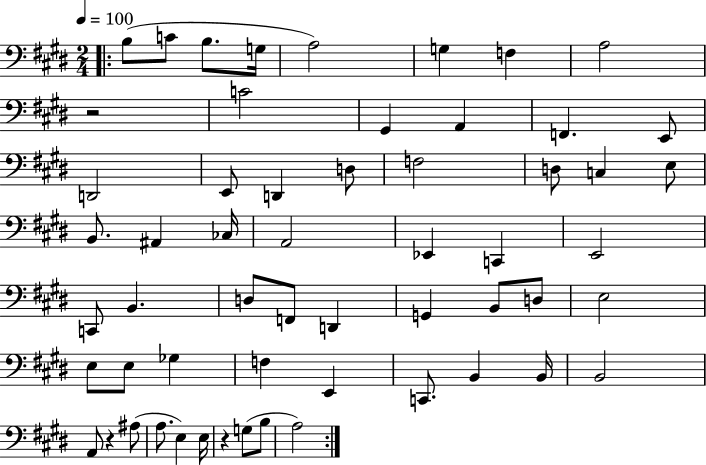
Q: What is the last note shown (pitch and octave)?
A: A3